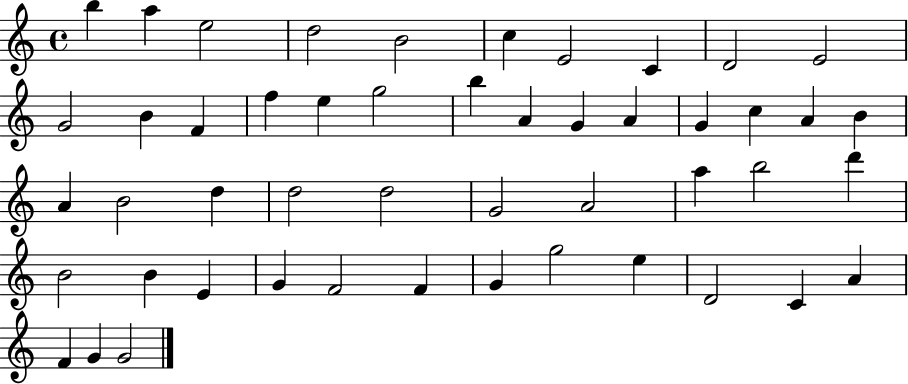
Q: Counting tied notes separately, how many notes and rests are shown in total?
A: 49